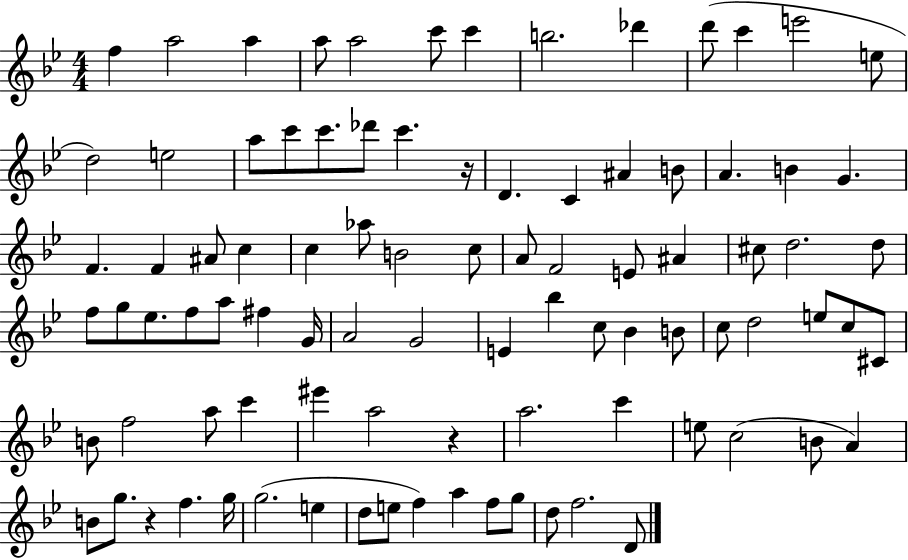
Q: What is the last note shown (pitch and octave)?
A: D4